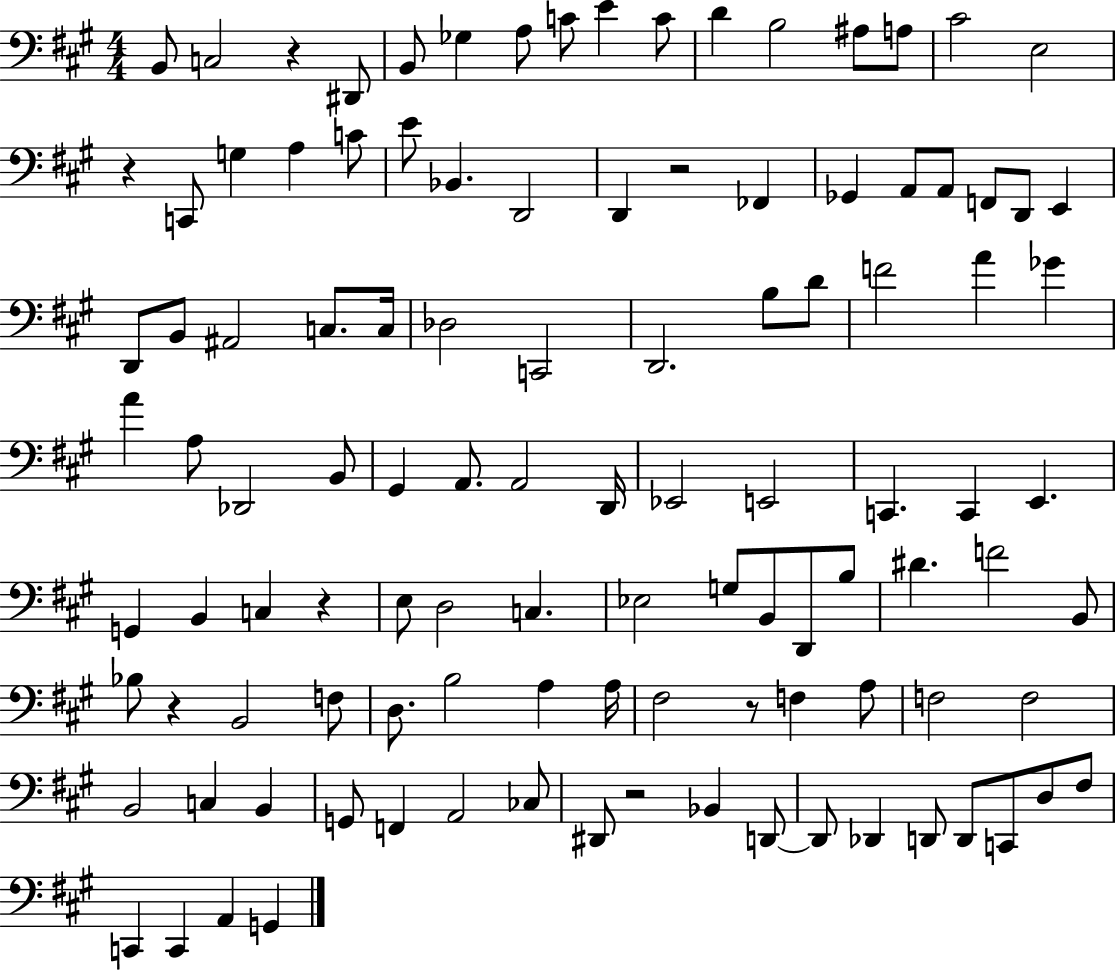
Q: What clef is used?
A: bass